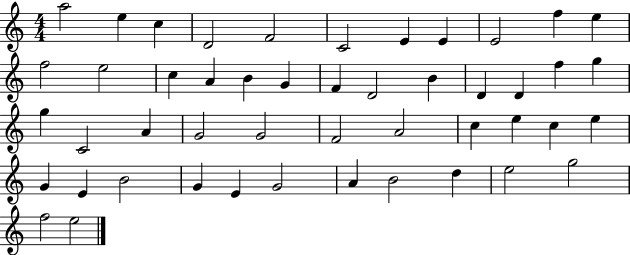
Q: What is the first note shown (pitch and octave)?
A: A5